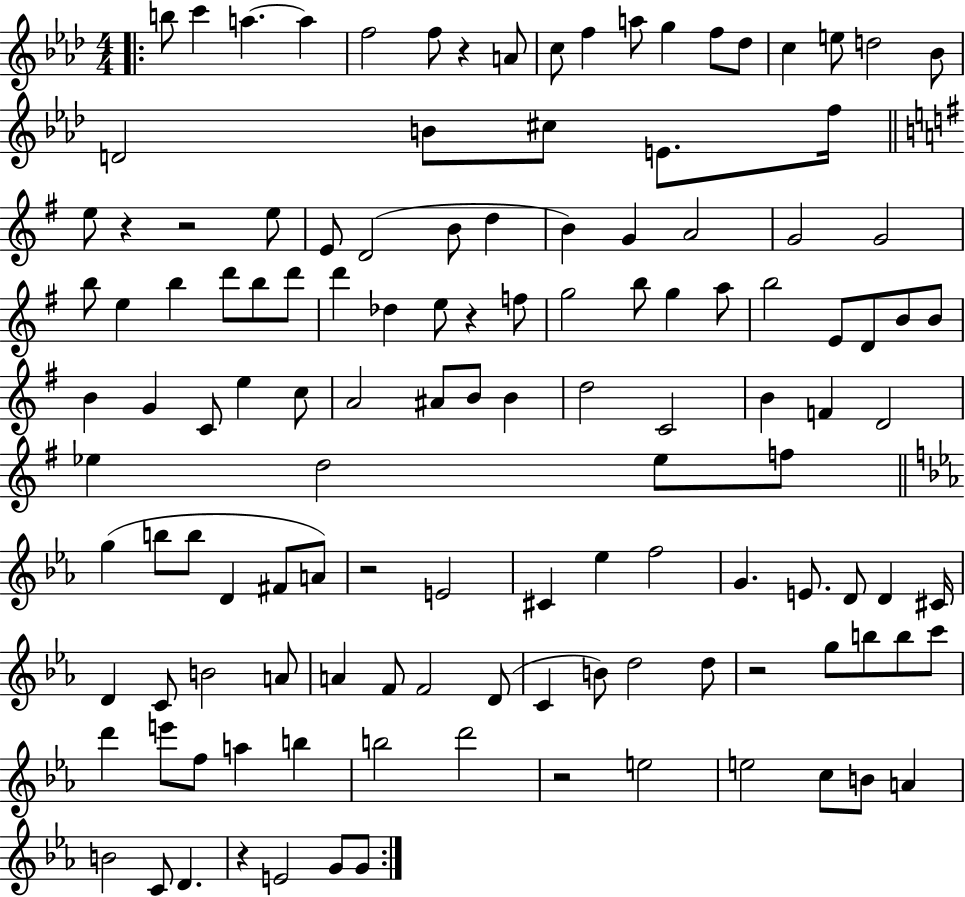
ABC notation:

X:1
T:
M:4/4
L:1/8
K:Ab
|: =b c'2 =a3- =a2 | f4 f z2 =A | c f2 =a g2 f d | c2 =e =d4 B |
=D4 =B ^c =E3/2 f/2 ||
K:G
e z2 z4 e | E (D4 B d2 | B2) G2 A4 | G4 G4 |
b e2 b2 d' b d' | d'2 _d2 e z2 =f | g4 b g2 a | b4 E D B B |
B2 G2 C e2 c | A4 ^A B B2 | d4 C4 | B2 =F2 D4 |
_e2 d4 _e =f ||
K:Eb
(g2 =b =b D2 ^F =A) | z4 =E4 | ^C2 e2 f4 | G3 =E3/2 D D2 ^C/2 |
D2 C =B4 =A | =A2 F F4 (D | C2 =B) d4 d | z4 g =b =b c' |
d'2 =e' f =a2 =b2 | =b4 d'4 | z4 =e4 | =e4 c =B =A2 |
=B4 C D3 | z2 =E4 G G :|